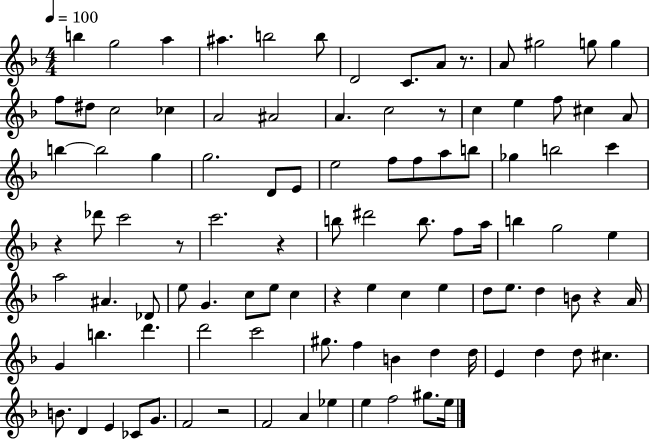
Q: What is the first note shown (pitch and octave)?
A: B5